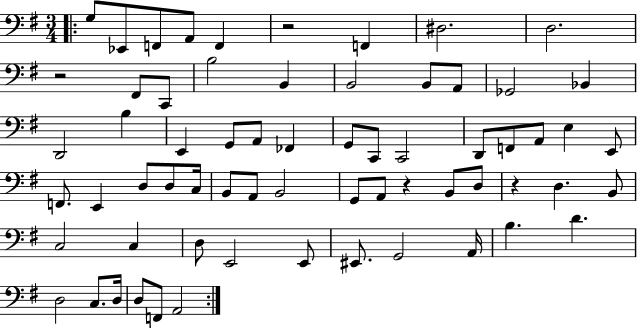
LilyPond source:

{
  \clef bass
  \numericTimeSignature
  \time 3/4
  \key g \major
  \repeat volta 2 { \bar ".|:" g8 ees,8 f,8 a,8 f,4 | r2 f,4 | dis2. | d2. | \break r2 fis,8 c,8 | b2 b,4 | b,2 b,8 a,8 | ges,2 bes,4 | \break d,2 b4 | e,4 g,8 a,8 fes,4 | g,8 c,8 c,2 | d,8 f,8 a,8 e4 e,8 | \break f,8. e,4 d8 d8 c16 | b,8 a,8 b,2 | g,8 a,8 r4 b,8 d8 | r4 d4. b,8 | \break c2 c4 | d8 e,2 e,8 | eis,8. g,2 a,16 | b4. d'4. | \break d2 c8. d16 | d8 f,8 a,2 | }
}